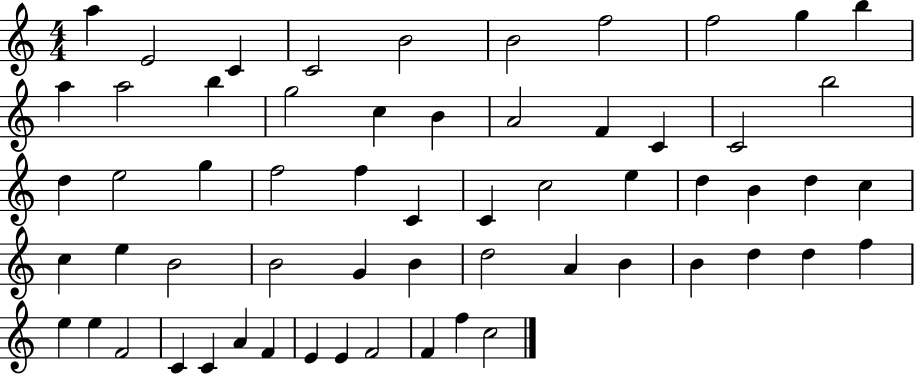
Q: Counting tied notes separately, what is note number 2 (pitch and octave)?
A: E4